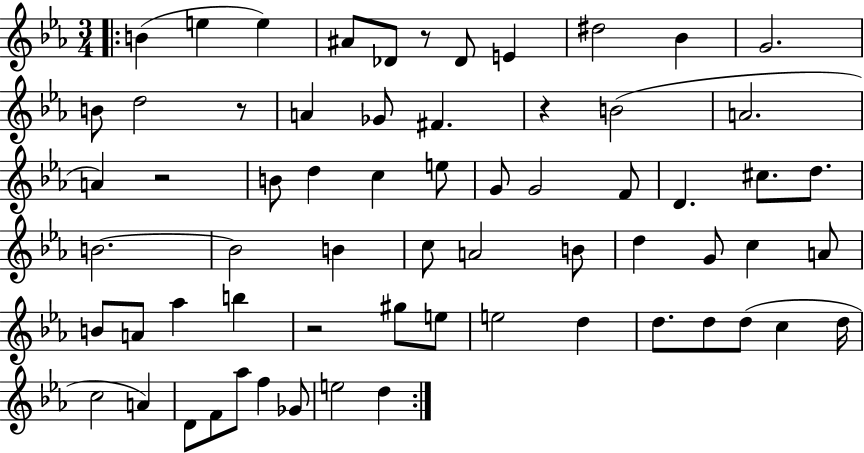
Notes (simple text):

B4/q E5/q E5/q A#4/e Db4/e R/e Db4/e E4/q D#5/h Bb4/q G4/h. B4/e D5/h R/e A4/q Gb4/e F#4/q. R/q B4/h A4/h. A4/q R/h B4/e D5/q C5/q E5/e G4/e G4/h F4/e D4/q. C#5/e. D5/e. B4/h. B4/h B4/q C5/e A4/h B4/e D5/q G4/e C5/q A4/e B4/e A4/e Ab5/q B5/q R/h G#5/e E5/e E5/h D5/q D5/e. D5/e D5/e C5/q D5/s C5/h A4/q D4/e F4/e Ab5/e F5/q Gb4/e E5/h D5/q